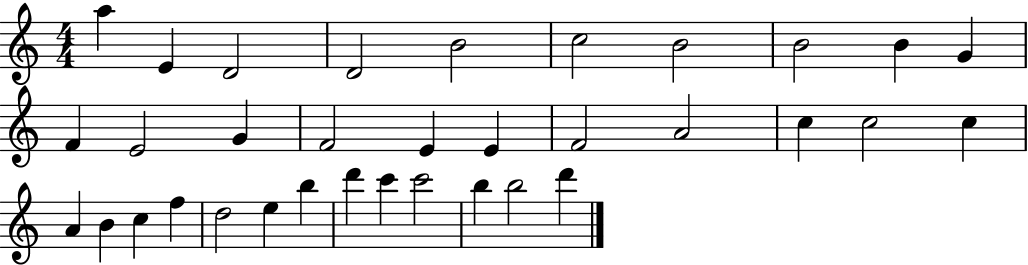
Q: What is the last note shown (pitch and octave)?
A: D6